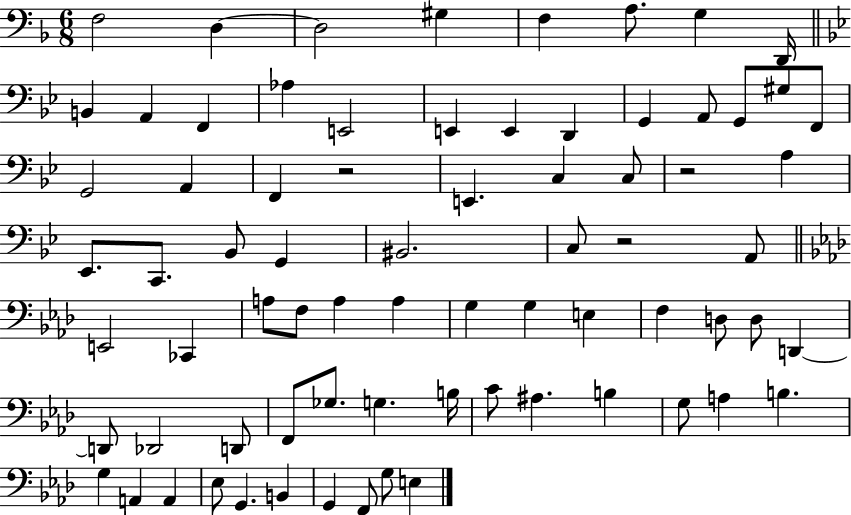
{
  \clef bass
  \numericTimeSignature
  \time 6/8
  \key f \major
  f2 d4~ | d2 gis4 | f4 a8. g4 d,16 | \bar "||" \break \key g \minor b,4 a,4 f,4 | aes4 e,2 | e,4 e,4 d,4 | g,4 a,8 g,8 gis8 f,8 | \break g,2 a,4 | f,4 r2 | e,4. c4 c8 | r2 a4 | \break ees,8. c,8. bes,8 g,4 | bis,2. | c8 r2 a,8 | \bar "||" \break \key aes \major e,2 ces,4 | a8 f8 a4 a4 | g4 g4 e4 | f4 d8 d8 d,4~ | \break d,8 des,2 d,8 | f,8 ges8. g4. b16 | c'8 ais4. b4 | g8 a4 b4. | \break g4 a,4 a,4 | ees8 g,4. b,4 | g,4 f,8 g8 e4 | \bar "|."
}